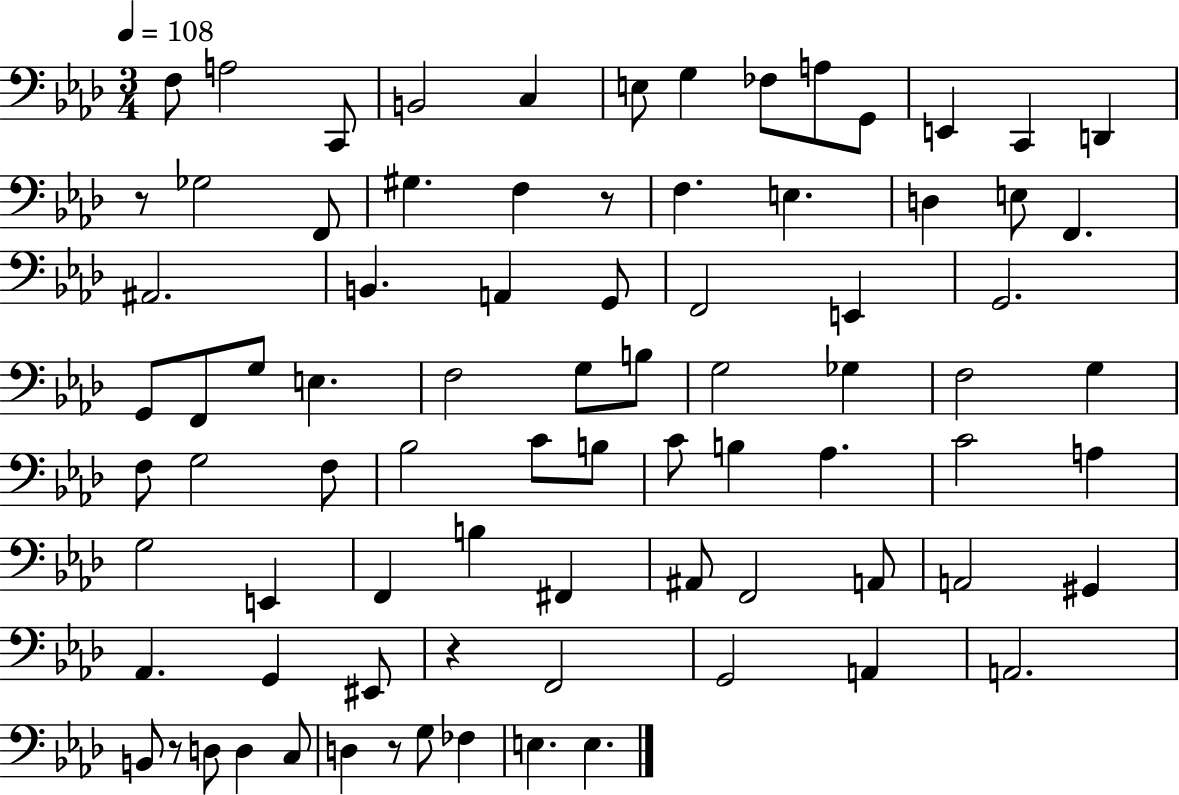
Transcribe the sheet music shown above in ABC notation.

X:1
T:
M:3/4
L:1/8
Q:1/4=108
K:Ab clef=bass
F, =A,4 C,, | =B,,4 C,2 | =E, G,2 _F, =A, G,, | =E,,2 C,,2 =D,,2 |
z _G,4 F,, | ^G,3 F,2 z | F,3 =E,3 | =D,2 =E, F,,3 |
^A,,6 | =B,,3 =A,,2 G,, | F,,4 =E,,2 | G,,6 |
G,, F,, G, =E,3 | F,4 G, =B, | G,4 _G,2 | F,4 G,2 |
F, G,4 F, | B,4 C =B, | C =B,2 A,3 | C4 =A,2 |
G,4 =E,,2 | F,,2 =B,2 ^F,,2 | ^A,, F,,4 =A,, | =A,,4 ^G,,2 |
A,,3 G,,2 ^E,, | z2 F,,4 | G,,4 =A,,2 | =A,,6 |
=B,, z =D, =D,2 C, | =D,2 z G, _F,2 | =E,3 =E,3 |]